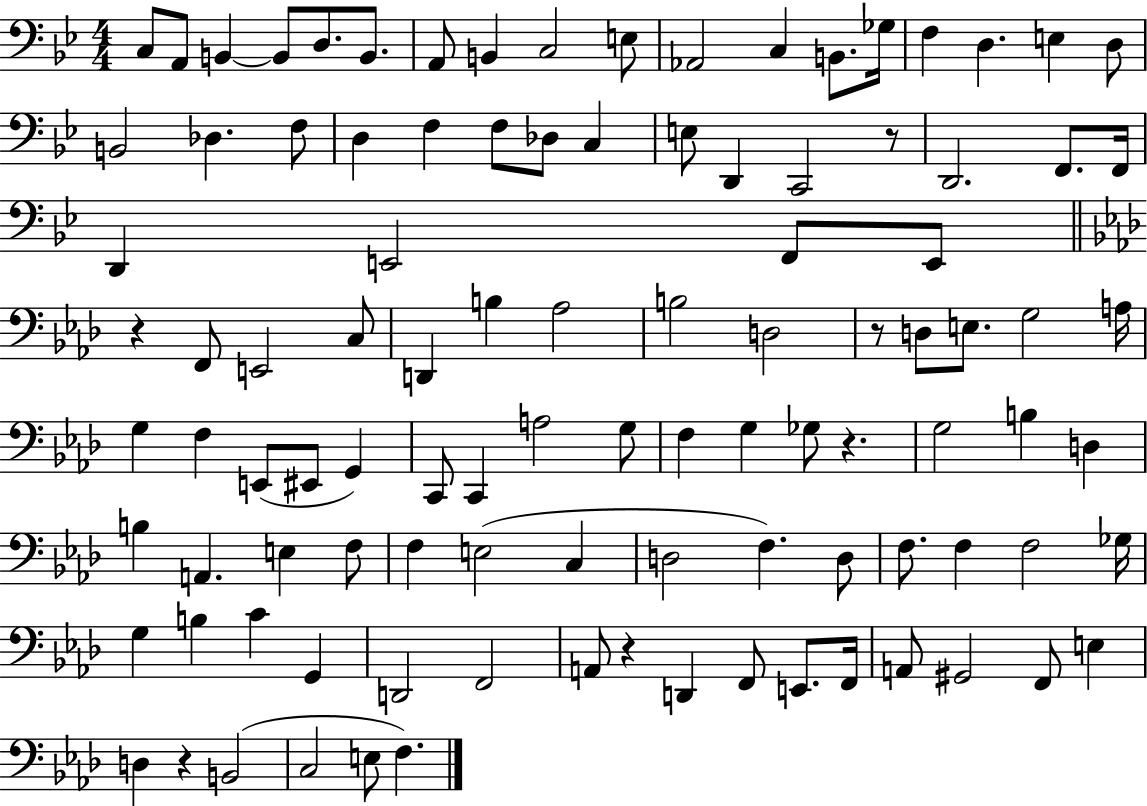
C3/e A2/e B2/q B2/e D3/e. B2/e. A2/e B2/q C3/h E3/e Ab2/h C3/q B2/e. Gb3/s F3/q D3/q. E3/q D3/e B2/h Db3/q. F3/e D3/q F3/q F3/e Db3/e C3/q E3/e D2/q C2/h R/e D2/h. F2/e. F2/s D2/q E2/h F2/e E2/e R/q F2/e E2/h C3/e D2/q B3/q Ab3/h B3/h D3/h R/e D3/e E3/e. G3/h A3/s G3/q F3/q E2/e E#2/e G2/q C2/e C2/q A3/h G3/e F3/q G3/q Gb3/e R/q. G3/h B3/q D3/q B3/q A2/q. E3/q F3/e F3/q E3/h C3/q D3/h F3/q. D3/e F3/e. F3/q F3/h Gb3/s G3/q B3/q C4/q G2/q D2/h F2/h A2/e R/q D2/q F2/e E2/e. F2/s A2/e G#2/h F2/e E3/q D3/q R/q B2/h C3/h E3/e F3/q.